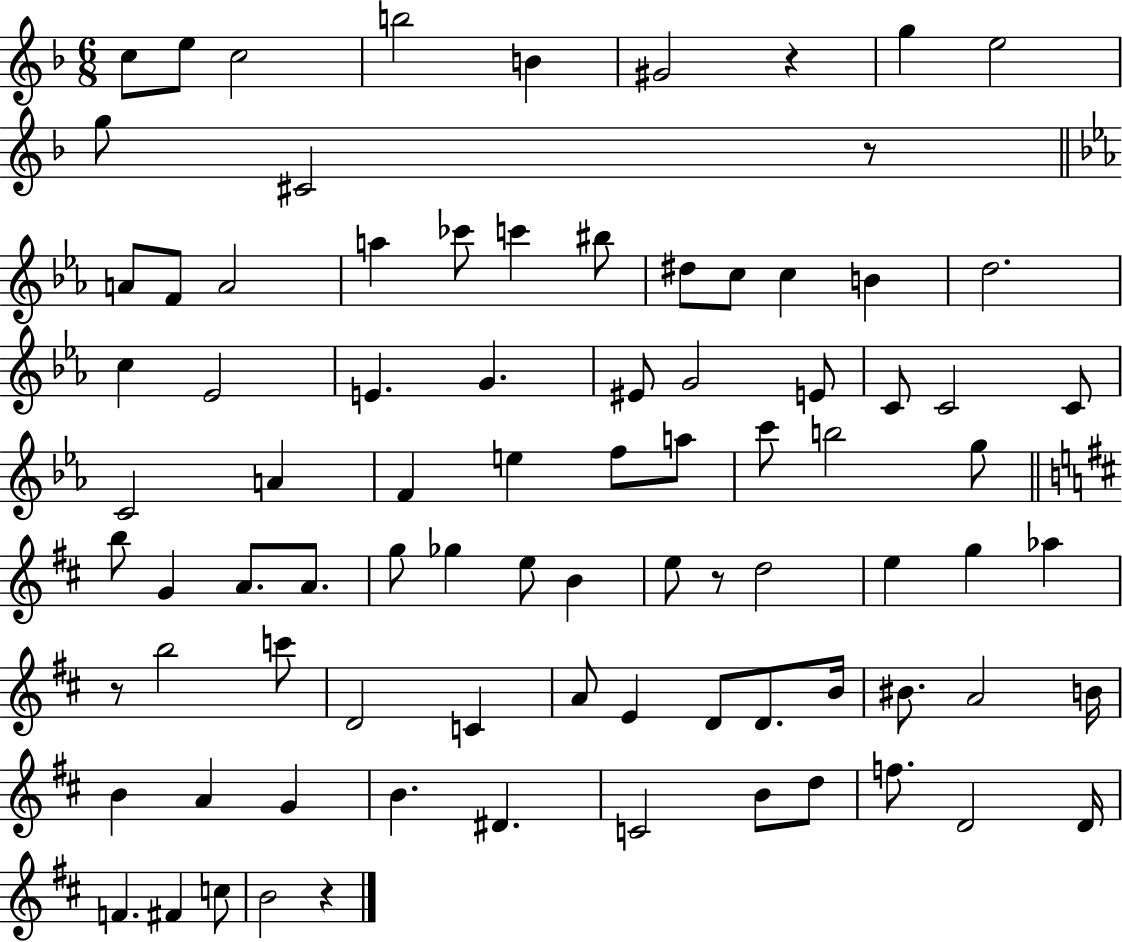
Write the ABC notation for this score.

X:1
T:
M:6/8
L:1/8
K:F
c e c4 | =b4 =B2 | ^G4 z2 | g2 e4 |
g ^C4 z ||
K:Cm
=A F =A4 | =a2 _c' =c'2 ^b | ^d c c2 =B2 | d6 |
c2 E4 | =E3 G3 | ^E G4 =E | C C4 C |
C4 =A2 | F2 =e2 f =a | c' =b4 g ||
K:D
b G2 A3/2 A3/2 | g _g2 e B2 | e z d4 | e2 g2 _a2 |
z b4 =c' | D4 =C2 | A E2 D D3/2 B/2 | ^B3/2 A4 =B/2 |
B2 A2 G2 | B3 ^D3 | =C4 B d | =f3/2 D4 D/2 |
=F3 ^F2 =c | B4 z2 |]